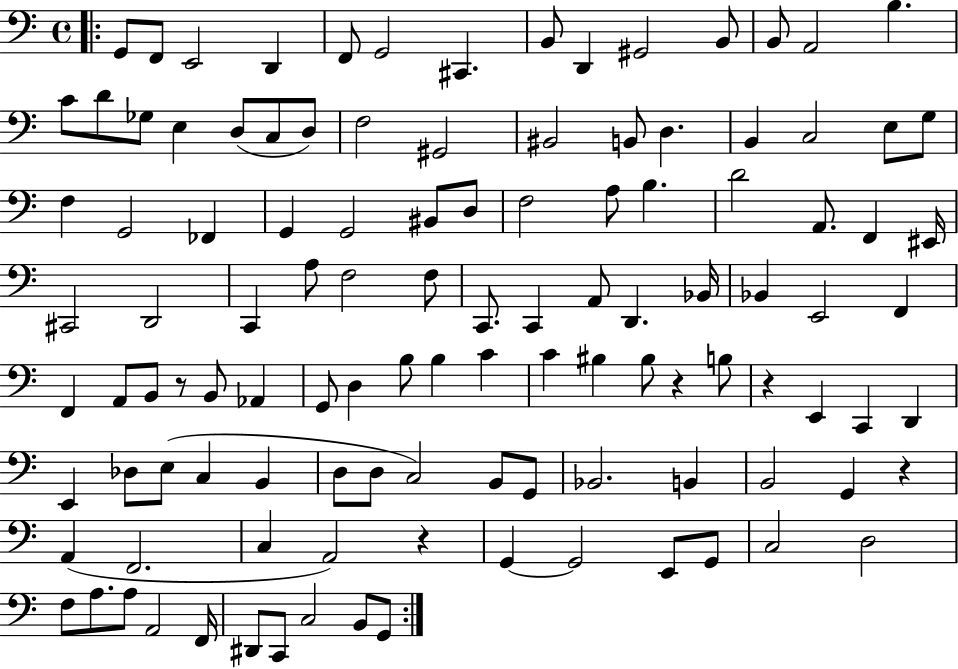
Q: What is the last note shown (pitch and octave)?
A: G2